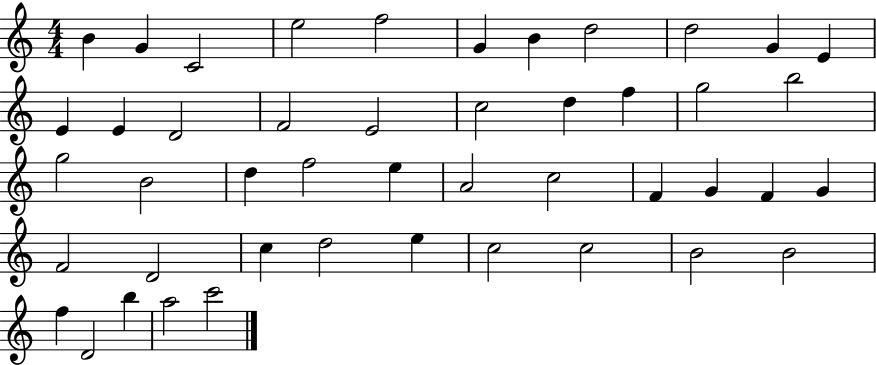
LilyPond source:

{
  \clef treble
  \numericTimeSignature
  \time 4/4
  \key c \major
  b'4 g'4 c'2 | e''2 f''2 | g'4 b'4 d''2 | d''2 g'4 e'4 | \break e'4 e'4 d'2 | f'2 e'2 | c''2 d''4 f''4 | g''2 b''2 | \break g''2 b'2 | d''4 f''2 e''4 | a'2 c''2 | f'4 g'4 f'4 g'4 | \break f'2 d'2 | c''4 d''2 e''4 | c''2 c''2 | b'2 b'2 | \break f''4 d'2 b''4 | a''2 c'''2 | \bar "|."
}